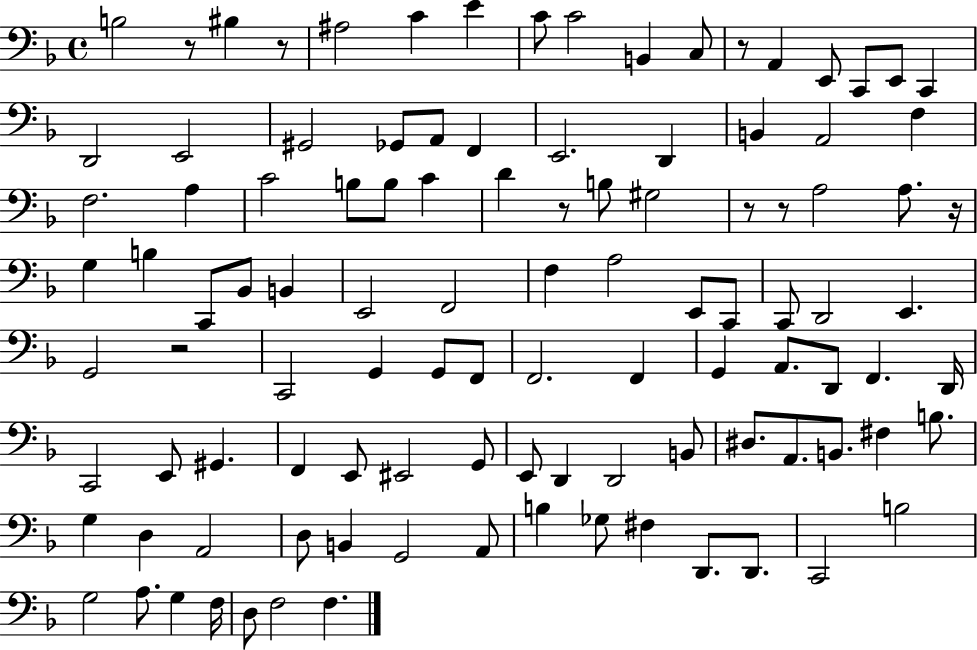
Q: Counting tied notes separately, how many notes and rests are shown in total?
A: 107